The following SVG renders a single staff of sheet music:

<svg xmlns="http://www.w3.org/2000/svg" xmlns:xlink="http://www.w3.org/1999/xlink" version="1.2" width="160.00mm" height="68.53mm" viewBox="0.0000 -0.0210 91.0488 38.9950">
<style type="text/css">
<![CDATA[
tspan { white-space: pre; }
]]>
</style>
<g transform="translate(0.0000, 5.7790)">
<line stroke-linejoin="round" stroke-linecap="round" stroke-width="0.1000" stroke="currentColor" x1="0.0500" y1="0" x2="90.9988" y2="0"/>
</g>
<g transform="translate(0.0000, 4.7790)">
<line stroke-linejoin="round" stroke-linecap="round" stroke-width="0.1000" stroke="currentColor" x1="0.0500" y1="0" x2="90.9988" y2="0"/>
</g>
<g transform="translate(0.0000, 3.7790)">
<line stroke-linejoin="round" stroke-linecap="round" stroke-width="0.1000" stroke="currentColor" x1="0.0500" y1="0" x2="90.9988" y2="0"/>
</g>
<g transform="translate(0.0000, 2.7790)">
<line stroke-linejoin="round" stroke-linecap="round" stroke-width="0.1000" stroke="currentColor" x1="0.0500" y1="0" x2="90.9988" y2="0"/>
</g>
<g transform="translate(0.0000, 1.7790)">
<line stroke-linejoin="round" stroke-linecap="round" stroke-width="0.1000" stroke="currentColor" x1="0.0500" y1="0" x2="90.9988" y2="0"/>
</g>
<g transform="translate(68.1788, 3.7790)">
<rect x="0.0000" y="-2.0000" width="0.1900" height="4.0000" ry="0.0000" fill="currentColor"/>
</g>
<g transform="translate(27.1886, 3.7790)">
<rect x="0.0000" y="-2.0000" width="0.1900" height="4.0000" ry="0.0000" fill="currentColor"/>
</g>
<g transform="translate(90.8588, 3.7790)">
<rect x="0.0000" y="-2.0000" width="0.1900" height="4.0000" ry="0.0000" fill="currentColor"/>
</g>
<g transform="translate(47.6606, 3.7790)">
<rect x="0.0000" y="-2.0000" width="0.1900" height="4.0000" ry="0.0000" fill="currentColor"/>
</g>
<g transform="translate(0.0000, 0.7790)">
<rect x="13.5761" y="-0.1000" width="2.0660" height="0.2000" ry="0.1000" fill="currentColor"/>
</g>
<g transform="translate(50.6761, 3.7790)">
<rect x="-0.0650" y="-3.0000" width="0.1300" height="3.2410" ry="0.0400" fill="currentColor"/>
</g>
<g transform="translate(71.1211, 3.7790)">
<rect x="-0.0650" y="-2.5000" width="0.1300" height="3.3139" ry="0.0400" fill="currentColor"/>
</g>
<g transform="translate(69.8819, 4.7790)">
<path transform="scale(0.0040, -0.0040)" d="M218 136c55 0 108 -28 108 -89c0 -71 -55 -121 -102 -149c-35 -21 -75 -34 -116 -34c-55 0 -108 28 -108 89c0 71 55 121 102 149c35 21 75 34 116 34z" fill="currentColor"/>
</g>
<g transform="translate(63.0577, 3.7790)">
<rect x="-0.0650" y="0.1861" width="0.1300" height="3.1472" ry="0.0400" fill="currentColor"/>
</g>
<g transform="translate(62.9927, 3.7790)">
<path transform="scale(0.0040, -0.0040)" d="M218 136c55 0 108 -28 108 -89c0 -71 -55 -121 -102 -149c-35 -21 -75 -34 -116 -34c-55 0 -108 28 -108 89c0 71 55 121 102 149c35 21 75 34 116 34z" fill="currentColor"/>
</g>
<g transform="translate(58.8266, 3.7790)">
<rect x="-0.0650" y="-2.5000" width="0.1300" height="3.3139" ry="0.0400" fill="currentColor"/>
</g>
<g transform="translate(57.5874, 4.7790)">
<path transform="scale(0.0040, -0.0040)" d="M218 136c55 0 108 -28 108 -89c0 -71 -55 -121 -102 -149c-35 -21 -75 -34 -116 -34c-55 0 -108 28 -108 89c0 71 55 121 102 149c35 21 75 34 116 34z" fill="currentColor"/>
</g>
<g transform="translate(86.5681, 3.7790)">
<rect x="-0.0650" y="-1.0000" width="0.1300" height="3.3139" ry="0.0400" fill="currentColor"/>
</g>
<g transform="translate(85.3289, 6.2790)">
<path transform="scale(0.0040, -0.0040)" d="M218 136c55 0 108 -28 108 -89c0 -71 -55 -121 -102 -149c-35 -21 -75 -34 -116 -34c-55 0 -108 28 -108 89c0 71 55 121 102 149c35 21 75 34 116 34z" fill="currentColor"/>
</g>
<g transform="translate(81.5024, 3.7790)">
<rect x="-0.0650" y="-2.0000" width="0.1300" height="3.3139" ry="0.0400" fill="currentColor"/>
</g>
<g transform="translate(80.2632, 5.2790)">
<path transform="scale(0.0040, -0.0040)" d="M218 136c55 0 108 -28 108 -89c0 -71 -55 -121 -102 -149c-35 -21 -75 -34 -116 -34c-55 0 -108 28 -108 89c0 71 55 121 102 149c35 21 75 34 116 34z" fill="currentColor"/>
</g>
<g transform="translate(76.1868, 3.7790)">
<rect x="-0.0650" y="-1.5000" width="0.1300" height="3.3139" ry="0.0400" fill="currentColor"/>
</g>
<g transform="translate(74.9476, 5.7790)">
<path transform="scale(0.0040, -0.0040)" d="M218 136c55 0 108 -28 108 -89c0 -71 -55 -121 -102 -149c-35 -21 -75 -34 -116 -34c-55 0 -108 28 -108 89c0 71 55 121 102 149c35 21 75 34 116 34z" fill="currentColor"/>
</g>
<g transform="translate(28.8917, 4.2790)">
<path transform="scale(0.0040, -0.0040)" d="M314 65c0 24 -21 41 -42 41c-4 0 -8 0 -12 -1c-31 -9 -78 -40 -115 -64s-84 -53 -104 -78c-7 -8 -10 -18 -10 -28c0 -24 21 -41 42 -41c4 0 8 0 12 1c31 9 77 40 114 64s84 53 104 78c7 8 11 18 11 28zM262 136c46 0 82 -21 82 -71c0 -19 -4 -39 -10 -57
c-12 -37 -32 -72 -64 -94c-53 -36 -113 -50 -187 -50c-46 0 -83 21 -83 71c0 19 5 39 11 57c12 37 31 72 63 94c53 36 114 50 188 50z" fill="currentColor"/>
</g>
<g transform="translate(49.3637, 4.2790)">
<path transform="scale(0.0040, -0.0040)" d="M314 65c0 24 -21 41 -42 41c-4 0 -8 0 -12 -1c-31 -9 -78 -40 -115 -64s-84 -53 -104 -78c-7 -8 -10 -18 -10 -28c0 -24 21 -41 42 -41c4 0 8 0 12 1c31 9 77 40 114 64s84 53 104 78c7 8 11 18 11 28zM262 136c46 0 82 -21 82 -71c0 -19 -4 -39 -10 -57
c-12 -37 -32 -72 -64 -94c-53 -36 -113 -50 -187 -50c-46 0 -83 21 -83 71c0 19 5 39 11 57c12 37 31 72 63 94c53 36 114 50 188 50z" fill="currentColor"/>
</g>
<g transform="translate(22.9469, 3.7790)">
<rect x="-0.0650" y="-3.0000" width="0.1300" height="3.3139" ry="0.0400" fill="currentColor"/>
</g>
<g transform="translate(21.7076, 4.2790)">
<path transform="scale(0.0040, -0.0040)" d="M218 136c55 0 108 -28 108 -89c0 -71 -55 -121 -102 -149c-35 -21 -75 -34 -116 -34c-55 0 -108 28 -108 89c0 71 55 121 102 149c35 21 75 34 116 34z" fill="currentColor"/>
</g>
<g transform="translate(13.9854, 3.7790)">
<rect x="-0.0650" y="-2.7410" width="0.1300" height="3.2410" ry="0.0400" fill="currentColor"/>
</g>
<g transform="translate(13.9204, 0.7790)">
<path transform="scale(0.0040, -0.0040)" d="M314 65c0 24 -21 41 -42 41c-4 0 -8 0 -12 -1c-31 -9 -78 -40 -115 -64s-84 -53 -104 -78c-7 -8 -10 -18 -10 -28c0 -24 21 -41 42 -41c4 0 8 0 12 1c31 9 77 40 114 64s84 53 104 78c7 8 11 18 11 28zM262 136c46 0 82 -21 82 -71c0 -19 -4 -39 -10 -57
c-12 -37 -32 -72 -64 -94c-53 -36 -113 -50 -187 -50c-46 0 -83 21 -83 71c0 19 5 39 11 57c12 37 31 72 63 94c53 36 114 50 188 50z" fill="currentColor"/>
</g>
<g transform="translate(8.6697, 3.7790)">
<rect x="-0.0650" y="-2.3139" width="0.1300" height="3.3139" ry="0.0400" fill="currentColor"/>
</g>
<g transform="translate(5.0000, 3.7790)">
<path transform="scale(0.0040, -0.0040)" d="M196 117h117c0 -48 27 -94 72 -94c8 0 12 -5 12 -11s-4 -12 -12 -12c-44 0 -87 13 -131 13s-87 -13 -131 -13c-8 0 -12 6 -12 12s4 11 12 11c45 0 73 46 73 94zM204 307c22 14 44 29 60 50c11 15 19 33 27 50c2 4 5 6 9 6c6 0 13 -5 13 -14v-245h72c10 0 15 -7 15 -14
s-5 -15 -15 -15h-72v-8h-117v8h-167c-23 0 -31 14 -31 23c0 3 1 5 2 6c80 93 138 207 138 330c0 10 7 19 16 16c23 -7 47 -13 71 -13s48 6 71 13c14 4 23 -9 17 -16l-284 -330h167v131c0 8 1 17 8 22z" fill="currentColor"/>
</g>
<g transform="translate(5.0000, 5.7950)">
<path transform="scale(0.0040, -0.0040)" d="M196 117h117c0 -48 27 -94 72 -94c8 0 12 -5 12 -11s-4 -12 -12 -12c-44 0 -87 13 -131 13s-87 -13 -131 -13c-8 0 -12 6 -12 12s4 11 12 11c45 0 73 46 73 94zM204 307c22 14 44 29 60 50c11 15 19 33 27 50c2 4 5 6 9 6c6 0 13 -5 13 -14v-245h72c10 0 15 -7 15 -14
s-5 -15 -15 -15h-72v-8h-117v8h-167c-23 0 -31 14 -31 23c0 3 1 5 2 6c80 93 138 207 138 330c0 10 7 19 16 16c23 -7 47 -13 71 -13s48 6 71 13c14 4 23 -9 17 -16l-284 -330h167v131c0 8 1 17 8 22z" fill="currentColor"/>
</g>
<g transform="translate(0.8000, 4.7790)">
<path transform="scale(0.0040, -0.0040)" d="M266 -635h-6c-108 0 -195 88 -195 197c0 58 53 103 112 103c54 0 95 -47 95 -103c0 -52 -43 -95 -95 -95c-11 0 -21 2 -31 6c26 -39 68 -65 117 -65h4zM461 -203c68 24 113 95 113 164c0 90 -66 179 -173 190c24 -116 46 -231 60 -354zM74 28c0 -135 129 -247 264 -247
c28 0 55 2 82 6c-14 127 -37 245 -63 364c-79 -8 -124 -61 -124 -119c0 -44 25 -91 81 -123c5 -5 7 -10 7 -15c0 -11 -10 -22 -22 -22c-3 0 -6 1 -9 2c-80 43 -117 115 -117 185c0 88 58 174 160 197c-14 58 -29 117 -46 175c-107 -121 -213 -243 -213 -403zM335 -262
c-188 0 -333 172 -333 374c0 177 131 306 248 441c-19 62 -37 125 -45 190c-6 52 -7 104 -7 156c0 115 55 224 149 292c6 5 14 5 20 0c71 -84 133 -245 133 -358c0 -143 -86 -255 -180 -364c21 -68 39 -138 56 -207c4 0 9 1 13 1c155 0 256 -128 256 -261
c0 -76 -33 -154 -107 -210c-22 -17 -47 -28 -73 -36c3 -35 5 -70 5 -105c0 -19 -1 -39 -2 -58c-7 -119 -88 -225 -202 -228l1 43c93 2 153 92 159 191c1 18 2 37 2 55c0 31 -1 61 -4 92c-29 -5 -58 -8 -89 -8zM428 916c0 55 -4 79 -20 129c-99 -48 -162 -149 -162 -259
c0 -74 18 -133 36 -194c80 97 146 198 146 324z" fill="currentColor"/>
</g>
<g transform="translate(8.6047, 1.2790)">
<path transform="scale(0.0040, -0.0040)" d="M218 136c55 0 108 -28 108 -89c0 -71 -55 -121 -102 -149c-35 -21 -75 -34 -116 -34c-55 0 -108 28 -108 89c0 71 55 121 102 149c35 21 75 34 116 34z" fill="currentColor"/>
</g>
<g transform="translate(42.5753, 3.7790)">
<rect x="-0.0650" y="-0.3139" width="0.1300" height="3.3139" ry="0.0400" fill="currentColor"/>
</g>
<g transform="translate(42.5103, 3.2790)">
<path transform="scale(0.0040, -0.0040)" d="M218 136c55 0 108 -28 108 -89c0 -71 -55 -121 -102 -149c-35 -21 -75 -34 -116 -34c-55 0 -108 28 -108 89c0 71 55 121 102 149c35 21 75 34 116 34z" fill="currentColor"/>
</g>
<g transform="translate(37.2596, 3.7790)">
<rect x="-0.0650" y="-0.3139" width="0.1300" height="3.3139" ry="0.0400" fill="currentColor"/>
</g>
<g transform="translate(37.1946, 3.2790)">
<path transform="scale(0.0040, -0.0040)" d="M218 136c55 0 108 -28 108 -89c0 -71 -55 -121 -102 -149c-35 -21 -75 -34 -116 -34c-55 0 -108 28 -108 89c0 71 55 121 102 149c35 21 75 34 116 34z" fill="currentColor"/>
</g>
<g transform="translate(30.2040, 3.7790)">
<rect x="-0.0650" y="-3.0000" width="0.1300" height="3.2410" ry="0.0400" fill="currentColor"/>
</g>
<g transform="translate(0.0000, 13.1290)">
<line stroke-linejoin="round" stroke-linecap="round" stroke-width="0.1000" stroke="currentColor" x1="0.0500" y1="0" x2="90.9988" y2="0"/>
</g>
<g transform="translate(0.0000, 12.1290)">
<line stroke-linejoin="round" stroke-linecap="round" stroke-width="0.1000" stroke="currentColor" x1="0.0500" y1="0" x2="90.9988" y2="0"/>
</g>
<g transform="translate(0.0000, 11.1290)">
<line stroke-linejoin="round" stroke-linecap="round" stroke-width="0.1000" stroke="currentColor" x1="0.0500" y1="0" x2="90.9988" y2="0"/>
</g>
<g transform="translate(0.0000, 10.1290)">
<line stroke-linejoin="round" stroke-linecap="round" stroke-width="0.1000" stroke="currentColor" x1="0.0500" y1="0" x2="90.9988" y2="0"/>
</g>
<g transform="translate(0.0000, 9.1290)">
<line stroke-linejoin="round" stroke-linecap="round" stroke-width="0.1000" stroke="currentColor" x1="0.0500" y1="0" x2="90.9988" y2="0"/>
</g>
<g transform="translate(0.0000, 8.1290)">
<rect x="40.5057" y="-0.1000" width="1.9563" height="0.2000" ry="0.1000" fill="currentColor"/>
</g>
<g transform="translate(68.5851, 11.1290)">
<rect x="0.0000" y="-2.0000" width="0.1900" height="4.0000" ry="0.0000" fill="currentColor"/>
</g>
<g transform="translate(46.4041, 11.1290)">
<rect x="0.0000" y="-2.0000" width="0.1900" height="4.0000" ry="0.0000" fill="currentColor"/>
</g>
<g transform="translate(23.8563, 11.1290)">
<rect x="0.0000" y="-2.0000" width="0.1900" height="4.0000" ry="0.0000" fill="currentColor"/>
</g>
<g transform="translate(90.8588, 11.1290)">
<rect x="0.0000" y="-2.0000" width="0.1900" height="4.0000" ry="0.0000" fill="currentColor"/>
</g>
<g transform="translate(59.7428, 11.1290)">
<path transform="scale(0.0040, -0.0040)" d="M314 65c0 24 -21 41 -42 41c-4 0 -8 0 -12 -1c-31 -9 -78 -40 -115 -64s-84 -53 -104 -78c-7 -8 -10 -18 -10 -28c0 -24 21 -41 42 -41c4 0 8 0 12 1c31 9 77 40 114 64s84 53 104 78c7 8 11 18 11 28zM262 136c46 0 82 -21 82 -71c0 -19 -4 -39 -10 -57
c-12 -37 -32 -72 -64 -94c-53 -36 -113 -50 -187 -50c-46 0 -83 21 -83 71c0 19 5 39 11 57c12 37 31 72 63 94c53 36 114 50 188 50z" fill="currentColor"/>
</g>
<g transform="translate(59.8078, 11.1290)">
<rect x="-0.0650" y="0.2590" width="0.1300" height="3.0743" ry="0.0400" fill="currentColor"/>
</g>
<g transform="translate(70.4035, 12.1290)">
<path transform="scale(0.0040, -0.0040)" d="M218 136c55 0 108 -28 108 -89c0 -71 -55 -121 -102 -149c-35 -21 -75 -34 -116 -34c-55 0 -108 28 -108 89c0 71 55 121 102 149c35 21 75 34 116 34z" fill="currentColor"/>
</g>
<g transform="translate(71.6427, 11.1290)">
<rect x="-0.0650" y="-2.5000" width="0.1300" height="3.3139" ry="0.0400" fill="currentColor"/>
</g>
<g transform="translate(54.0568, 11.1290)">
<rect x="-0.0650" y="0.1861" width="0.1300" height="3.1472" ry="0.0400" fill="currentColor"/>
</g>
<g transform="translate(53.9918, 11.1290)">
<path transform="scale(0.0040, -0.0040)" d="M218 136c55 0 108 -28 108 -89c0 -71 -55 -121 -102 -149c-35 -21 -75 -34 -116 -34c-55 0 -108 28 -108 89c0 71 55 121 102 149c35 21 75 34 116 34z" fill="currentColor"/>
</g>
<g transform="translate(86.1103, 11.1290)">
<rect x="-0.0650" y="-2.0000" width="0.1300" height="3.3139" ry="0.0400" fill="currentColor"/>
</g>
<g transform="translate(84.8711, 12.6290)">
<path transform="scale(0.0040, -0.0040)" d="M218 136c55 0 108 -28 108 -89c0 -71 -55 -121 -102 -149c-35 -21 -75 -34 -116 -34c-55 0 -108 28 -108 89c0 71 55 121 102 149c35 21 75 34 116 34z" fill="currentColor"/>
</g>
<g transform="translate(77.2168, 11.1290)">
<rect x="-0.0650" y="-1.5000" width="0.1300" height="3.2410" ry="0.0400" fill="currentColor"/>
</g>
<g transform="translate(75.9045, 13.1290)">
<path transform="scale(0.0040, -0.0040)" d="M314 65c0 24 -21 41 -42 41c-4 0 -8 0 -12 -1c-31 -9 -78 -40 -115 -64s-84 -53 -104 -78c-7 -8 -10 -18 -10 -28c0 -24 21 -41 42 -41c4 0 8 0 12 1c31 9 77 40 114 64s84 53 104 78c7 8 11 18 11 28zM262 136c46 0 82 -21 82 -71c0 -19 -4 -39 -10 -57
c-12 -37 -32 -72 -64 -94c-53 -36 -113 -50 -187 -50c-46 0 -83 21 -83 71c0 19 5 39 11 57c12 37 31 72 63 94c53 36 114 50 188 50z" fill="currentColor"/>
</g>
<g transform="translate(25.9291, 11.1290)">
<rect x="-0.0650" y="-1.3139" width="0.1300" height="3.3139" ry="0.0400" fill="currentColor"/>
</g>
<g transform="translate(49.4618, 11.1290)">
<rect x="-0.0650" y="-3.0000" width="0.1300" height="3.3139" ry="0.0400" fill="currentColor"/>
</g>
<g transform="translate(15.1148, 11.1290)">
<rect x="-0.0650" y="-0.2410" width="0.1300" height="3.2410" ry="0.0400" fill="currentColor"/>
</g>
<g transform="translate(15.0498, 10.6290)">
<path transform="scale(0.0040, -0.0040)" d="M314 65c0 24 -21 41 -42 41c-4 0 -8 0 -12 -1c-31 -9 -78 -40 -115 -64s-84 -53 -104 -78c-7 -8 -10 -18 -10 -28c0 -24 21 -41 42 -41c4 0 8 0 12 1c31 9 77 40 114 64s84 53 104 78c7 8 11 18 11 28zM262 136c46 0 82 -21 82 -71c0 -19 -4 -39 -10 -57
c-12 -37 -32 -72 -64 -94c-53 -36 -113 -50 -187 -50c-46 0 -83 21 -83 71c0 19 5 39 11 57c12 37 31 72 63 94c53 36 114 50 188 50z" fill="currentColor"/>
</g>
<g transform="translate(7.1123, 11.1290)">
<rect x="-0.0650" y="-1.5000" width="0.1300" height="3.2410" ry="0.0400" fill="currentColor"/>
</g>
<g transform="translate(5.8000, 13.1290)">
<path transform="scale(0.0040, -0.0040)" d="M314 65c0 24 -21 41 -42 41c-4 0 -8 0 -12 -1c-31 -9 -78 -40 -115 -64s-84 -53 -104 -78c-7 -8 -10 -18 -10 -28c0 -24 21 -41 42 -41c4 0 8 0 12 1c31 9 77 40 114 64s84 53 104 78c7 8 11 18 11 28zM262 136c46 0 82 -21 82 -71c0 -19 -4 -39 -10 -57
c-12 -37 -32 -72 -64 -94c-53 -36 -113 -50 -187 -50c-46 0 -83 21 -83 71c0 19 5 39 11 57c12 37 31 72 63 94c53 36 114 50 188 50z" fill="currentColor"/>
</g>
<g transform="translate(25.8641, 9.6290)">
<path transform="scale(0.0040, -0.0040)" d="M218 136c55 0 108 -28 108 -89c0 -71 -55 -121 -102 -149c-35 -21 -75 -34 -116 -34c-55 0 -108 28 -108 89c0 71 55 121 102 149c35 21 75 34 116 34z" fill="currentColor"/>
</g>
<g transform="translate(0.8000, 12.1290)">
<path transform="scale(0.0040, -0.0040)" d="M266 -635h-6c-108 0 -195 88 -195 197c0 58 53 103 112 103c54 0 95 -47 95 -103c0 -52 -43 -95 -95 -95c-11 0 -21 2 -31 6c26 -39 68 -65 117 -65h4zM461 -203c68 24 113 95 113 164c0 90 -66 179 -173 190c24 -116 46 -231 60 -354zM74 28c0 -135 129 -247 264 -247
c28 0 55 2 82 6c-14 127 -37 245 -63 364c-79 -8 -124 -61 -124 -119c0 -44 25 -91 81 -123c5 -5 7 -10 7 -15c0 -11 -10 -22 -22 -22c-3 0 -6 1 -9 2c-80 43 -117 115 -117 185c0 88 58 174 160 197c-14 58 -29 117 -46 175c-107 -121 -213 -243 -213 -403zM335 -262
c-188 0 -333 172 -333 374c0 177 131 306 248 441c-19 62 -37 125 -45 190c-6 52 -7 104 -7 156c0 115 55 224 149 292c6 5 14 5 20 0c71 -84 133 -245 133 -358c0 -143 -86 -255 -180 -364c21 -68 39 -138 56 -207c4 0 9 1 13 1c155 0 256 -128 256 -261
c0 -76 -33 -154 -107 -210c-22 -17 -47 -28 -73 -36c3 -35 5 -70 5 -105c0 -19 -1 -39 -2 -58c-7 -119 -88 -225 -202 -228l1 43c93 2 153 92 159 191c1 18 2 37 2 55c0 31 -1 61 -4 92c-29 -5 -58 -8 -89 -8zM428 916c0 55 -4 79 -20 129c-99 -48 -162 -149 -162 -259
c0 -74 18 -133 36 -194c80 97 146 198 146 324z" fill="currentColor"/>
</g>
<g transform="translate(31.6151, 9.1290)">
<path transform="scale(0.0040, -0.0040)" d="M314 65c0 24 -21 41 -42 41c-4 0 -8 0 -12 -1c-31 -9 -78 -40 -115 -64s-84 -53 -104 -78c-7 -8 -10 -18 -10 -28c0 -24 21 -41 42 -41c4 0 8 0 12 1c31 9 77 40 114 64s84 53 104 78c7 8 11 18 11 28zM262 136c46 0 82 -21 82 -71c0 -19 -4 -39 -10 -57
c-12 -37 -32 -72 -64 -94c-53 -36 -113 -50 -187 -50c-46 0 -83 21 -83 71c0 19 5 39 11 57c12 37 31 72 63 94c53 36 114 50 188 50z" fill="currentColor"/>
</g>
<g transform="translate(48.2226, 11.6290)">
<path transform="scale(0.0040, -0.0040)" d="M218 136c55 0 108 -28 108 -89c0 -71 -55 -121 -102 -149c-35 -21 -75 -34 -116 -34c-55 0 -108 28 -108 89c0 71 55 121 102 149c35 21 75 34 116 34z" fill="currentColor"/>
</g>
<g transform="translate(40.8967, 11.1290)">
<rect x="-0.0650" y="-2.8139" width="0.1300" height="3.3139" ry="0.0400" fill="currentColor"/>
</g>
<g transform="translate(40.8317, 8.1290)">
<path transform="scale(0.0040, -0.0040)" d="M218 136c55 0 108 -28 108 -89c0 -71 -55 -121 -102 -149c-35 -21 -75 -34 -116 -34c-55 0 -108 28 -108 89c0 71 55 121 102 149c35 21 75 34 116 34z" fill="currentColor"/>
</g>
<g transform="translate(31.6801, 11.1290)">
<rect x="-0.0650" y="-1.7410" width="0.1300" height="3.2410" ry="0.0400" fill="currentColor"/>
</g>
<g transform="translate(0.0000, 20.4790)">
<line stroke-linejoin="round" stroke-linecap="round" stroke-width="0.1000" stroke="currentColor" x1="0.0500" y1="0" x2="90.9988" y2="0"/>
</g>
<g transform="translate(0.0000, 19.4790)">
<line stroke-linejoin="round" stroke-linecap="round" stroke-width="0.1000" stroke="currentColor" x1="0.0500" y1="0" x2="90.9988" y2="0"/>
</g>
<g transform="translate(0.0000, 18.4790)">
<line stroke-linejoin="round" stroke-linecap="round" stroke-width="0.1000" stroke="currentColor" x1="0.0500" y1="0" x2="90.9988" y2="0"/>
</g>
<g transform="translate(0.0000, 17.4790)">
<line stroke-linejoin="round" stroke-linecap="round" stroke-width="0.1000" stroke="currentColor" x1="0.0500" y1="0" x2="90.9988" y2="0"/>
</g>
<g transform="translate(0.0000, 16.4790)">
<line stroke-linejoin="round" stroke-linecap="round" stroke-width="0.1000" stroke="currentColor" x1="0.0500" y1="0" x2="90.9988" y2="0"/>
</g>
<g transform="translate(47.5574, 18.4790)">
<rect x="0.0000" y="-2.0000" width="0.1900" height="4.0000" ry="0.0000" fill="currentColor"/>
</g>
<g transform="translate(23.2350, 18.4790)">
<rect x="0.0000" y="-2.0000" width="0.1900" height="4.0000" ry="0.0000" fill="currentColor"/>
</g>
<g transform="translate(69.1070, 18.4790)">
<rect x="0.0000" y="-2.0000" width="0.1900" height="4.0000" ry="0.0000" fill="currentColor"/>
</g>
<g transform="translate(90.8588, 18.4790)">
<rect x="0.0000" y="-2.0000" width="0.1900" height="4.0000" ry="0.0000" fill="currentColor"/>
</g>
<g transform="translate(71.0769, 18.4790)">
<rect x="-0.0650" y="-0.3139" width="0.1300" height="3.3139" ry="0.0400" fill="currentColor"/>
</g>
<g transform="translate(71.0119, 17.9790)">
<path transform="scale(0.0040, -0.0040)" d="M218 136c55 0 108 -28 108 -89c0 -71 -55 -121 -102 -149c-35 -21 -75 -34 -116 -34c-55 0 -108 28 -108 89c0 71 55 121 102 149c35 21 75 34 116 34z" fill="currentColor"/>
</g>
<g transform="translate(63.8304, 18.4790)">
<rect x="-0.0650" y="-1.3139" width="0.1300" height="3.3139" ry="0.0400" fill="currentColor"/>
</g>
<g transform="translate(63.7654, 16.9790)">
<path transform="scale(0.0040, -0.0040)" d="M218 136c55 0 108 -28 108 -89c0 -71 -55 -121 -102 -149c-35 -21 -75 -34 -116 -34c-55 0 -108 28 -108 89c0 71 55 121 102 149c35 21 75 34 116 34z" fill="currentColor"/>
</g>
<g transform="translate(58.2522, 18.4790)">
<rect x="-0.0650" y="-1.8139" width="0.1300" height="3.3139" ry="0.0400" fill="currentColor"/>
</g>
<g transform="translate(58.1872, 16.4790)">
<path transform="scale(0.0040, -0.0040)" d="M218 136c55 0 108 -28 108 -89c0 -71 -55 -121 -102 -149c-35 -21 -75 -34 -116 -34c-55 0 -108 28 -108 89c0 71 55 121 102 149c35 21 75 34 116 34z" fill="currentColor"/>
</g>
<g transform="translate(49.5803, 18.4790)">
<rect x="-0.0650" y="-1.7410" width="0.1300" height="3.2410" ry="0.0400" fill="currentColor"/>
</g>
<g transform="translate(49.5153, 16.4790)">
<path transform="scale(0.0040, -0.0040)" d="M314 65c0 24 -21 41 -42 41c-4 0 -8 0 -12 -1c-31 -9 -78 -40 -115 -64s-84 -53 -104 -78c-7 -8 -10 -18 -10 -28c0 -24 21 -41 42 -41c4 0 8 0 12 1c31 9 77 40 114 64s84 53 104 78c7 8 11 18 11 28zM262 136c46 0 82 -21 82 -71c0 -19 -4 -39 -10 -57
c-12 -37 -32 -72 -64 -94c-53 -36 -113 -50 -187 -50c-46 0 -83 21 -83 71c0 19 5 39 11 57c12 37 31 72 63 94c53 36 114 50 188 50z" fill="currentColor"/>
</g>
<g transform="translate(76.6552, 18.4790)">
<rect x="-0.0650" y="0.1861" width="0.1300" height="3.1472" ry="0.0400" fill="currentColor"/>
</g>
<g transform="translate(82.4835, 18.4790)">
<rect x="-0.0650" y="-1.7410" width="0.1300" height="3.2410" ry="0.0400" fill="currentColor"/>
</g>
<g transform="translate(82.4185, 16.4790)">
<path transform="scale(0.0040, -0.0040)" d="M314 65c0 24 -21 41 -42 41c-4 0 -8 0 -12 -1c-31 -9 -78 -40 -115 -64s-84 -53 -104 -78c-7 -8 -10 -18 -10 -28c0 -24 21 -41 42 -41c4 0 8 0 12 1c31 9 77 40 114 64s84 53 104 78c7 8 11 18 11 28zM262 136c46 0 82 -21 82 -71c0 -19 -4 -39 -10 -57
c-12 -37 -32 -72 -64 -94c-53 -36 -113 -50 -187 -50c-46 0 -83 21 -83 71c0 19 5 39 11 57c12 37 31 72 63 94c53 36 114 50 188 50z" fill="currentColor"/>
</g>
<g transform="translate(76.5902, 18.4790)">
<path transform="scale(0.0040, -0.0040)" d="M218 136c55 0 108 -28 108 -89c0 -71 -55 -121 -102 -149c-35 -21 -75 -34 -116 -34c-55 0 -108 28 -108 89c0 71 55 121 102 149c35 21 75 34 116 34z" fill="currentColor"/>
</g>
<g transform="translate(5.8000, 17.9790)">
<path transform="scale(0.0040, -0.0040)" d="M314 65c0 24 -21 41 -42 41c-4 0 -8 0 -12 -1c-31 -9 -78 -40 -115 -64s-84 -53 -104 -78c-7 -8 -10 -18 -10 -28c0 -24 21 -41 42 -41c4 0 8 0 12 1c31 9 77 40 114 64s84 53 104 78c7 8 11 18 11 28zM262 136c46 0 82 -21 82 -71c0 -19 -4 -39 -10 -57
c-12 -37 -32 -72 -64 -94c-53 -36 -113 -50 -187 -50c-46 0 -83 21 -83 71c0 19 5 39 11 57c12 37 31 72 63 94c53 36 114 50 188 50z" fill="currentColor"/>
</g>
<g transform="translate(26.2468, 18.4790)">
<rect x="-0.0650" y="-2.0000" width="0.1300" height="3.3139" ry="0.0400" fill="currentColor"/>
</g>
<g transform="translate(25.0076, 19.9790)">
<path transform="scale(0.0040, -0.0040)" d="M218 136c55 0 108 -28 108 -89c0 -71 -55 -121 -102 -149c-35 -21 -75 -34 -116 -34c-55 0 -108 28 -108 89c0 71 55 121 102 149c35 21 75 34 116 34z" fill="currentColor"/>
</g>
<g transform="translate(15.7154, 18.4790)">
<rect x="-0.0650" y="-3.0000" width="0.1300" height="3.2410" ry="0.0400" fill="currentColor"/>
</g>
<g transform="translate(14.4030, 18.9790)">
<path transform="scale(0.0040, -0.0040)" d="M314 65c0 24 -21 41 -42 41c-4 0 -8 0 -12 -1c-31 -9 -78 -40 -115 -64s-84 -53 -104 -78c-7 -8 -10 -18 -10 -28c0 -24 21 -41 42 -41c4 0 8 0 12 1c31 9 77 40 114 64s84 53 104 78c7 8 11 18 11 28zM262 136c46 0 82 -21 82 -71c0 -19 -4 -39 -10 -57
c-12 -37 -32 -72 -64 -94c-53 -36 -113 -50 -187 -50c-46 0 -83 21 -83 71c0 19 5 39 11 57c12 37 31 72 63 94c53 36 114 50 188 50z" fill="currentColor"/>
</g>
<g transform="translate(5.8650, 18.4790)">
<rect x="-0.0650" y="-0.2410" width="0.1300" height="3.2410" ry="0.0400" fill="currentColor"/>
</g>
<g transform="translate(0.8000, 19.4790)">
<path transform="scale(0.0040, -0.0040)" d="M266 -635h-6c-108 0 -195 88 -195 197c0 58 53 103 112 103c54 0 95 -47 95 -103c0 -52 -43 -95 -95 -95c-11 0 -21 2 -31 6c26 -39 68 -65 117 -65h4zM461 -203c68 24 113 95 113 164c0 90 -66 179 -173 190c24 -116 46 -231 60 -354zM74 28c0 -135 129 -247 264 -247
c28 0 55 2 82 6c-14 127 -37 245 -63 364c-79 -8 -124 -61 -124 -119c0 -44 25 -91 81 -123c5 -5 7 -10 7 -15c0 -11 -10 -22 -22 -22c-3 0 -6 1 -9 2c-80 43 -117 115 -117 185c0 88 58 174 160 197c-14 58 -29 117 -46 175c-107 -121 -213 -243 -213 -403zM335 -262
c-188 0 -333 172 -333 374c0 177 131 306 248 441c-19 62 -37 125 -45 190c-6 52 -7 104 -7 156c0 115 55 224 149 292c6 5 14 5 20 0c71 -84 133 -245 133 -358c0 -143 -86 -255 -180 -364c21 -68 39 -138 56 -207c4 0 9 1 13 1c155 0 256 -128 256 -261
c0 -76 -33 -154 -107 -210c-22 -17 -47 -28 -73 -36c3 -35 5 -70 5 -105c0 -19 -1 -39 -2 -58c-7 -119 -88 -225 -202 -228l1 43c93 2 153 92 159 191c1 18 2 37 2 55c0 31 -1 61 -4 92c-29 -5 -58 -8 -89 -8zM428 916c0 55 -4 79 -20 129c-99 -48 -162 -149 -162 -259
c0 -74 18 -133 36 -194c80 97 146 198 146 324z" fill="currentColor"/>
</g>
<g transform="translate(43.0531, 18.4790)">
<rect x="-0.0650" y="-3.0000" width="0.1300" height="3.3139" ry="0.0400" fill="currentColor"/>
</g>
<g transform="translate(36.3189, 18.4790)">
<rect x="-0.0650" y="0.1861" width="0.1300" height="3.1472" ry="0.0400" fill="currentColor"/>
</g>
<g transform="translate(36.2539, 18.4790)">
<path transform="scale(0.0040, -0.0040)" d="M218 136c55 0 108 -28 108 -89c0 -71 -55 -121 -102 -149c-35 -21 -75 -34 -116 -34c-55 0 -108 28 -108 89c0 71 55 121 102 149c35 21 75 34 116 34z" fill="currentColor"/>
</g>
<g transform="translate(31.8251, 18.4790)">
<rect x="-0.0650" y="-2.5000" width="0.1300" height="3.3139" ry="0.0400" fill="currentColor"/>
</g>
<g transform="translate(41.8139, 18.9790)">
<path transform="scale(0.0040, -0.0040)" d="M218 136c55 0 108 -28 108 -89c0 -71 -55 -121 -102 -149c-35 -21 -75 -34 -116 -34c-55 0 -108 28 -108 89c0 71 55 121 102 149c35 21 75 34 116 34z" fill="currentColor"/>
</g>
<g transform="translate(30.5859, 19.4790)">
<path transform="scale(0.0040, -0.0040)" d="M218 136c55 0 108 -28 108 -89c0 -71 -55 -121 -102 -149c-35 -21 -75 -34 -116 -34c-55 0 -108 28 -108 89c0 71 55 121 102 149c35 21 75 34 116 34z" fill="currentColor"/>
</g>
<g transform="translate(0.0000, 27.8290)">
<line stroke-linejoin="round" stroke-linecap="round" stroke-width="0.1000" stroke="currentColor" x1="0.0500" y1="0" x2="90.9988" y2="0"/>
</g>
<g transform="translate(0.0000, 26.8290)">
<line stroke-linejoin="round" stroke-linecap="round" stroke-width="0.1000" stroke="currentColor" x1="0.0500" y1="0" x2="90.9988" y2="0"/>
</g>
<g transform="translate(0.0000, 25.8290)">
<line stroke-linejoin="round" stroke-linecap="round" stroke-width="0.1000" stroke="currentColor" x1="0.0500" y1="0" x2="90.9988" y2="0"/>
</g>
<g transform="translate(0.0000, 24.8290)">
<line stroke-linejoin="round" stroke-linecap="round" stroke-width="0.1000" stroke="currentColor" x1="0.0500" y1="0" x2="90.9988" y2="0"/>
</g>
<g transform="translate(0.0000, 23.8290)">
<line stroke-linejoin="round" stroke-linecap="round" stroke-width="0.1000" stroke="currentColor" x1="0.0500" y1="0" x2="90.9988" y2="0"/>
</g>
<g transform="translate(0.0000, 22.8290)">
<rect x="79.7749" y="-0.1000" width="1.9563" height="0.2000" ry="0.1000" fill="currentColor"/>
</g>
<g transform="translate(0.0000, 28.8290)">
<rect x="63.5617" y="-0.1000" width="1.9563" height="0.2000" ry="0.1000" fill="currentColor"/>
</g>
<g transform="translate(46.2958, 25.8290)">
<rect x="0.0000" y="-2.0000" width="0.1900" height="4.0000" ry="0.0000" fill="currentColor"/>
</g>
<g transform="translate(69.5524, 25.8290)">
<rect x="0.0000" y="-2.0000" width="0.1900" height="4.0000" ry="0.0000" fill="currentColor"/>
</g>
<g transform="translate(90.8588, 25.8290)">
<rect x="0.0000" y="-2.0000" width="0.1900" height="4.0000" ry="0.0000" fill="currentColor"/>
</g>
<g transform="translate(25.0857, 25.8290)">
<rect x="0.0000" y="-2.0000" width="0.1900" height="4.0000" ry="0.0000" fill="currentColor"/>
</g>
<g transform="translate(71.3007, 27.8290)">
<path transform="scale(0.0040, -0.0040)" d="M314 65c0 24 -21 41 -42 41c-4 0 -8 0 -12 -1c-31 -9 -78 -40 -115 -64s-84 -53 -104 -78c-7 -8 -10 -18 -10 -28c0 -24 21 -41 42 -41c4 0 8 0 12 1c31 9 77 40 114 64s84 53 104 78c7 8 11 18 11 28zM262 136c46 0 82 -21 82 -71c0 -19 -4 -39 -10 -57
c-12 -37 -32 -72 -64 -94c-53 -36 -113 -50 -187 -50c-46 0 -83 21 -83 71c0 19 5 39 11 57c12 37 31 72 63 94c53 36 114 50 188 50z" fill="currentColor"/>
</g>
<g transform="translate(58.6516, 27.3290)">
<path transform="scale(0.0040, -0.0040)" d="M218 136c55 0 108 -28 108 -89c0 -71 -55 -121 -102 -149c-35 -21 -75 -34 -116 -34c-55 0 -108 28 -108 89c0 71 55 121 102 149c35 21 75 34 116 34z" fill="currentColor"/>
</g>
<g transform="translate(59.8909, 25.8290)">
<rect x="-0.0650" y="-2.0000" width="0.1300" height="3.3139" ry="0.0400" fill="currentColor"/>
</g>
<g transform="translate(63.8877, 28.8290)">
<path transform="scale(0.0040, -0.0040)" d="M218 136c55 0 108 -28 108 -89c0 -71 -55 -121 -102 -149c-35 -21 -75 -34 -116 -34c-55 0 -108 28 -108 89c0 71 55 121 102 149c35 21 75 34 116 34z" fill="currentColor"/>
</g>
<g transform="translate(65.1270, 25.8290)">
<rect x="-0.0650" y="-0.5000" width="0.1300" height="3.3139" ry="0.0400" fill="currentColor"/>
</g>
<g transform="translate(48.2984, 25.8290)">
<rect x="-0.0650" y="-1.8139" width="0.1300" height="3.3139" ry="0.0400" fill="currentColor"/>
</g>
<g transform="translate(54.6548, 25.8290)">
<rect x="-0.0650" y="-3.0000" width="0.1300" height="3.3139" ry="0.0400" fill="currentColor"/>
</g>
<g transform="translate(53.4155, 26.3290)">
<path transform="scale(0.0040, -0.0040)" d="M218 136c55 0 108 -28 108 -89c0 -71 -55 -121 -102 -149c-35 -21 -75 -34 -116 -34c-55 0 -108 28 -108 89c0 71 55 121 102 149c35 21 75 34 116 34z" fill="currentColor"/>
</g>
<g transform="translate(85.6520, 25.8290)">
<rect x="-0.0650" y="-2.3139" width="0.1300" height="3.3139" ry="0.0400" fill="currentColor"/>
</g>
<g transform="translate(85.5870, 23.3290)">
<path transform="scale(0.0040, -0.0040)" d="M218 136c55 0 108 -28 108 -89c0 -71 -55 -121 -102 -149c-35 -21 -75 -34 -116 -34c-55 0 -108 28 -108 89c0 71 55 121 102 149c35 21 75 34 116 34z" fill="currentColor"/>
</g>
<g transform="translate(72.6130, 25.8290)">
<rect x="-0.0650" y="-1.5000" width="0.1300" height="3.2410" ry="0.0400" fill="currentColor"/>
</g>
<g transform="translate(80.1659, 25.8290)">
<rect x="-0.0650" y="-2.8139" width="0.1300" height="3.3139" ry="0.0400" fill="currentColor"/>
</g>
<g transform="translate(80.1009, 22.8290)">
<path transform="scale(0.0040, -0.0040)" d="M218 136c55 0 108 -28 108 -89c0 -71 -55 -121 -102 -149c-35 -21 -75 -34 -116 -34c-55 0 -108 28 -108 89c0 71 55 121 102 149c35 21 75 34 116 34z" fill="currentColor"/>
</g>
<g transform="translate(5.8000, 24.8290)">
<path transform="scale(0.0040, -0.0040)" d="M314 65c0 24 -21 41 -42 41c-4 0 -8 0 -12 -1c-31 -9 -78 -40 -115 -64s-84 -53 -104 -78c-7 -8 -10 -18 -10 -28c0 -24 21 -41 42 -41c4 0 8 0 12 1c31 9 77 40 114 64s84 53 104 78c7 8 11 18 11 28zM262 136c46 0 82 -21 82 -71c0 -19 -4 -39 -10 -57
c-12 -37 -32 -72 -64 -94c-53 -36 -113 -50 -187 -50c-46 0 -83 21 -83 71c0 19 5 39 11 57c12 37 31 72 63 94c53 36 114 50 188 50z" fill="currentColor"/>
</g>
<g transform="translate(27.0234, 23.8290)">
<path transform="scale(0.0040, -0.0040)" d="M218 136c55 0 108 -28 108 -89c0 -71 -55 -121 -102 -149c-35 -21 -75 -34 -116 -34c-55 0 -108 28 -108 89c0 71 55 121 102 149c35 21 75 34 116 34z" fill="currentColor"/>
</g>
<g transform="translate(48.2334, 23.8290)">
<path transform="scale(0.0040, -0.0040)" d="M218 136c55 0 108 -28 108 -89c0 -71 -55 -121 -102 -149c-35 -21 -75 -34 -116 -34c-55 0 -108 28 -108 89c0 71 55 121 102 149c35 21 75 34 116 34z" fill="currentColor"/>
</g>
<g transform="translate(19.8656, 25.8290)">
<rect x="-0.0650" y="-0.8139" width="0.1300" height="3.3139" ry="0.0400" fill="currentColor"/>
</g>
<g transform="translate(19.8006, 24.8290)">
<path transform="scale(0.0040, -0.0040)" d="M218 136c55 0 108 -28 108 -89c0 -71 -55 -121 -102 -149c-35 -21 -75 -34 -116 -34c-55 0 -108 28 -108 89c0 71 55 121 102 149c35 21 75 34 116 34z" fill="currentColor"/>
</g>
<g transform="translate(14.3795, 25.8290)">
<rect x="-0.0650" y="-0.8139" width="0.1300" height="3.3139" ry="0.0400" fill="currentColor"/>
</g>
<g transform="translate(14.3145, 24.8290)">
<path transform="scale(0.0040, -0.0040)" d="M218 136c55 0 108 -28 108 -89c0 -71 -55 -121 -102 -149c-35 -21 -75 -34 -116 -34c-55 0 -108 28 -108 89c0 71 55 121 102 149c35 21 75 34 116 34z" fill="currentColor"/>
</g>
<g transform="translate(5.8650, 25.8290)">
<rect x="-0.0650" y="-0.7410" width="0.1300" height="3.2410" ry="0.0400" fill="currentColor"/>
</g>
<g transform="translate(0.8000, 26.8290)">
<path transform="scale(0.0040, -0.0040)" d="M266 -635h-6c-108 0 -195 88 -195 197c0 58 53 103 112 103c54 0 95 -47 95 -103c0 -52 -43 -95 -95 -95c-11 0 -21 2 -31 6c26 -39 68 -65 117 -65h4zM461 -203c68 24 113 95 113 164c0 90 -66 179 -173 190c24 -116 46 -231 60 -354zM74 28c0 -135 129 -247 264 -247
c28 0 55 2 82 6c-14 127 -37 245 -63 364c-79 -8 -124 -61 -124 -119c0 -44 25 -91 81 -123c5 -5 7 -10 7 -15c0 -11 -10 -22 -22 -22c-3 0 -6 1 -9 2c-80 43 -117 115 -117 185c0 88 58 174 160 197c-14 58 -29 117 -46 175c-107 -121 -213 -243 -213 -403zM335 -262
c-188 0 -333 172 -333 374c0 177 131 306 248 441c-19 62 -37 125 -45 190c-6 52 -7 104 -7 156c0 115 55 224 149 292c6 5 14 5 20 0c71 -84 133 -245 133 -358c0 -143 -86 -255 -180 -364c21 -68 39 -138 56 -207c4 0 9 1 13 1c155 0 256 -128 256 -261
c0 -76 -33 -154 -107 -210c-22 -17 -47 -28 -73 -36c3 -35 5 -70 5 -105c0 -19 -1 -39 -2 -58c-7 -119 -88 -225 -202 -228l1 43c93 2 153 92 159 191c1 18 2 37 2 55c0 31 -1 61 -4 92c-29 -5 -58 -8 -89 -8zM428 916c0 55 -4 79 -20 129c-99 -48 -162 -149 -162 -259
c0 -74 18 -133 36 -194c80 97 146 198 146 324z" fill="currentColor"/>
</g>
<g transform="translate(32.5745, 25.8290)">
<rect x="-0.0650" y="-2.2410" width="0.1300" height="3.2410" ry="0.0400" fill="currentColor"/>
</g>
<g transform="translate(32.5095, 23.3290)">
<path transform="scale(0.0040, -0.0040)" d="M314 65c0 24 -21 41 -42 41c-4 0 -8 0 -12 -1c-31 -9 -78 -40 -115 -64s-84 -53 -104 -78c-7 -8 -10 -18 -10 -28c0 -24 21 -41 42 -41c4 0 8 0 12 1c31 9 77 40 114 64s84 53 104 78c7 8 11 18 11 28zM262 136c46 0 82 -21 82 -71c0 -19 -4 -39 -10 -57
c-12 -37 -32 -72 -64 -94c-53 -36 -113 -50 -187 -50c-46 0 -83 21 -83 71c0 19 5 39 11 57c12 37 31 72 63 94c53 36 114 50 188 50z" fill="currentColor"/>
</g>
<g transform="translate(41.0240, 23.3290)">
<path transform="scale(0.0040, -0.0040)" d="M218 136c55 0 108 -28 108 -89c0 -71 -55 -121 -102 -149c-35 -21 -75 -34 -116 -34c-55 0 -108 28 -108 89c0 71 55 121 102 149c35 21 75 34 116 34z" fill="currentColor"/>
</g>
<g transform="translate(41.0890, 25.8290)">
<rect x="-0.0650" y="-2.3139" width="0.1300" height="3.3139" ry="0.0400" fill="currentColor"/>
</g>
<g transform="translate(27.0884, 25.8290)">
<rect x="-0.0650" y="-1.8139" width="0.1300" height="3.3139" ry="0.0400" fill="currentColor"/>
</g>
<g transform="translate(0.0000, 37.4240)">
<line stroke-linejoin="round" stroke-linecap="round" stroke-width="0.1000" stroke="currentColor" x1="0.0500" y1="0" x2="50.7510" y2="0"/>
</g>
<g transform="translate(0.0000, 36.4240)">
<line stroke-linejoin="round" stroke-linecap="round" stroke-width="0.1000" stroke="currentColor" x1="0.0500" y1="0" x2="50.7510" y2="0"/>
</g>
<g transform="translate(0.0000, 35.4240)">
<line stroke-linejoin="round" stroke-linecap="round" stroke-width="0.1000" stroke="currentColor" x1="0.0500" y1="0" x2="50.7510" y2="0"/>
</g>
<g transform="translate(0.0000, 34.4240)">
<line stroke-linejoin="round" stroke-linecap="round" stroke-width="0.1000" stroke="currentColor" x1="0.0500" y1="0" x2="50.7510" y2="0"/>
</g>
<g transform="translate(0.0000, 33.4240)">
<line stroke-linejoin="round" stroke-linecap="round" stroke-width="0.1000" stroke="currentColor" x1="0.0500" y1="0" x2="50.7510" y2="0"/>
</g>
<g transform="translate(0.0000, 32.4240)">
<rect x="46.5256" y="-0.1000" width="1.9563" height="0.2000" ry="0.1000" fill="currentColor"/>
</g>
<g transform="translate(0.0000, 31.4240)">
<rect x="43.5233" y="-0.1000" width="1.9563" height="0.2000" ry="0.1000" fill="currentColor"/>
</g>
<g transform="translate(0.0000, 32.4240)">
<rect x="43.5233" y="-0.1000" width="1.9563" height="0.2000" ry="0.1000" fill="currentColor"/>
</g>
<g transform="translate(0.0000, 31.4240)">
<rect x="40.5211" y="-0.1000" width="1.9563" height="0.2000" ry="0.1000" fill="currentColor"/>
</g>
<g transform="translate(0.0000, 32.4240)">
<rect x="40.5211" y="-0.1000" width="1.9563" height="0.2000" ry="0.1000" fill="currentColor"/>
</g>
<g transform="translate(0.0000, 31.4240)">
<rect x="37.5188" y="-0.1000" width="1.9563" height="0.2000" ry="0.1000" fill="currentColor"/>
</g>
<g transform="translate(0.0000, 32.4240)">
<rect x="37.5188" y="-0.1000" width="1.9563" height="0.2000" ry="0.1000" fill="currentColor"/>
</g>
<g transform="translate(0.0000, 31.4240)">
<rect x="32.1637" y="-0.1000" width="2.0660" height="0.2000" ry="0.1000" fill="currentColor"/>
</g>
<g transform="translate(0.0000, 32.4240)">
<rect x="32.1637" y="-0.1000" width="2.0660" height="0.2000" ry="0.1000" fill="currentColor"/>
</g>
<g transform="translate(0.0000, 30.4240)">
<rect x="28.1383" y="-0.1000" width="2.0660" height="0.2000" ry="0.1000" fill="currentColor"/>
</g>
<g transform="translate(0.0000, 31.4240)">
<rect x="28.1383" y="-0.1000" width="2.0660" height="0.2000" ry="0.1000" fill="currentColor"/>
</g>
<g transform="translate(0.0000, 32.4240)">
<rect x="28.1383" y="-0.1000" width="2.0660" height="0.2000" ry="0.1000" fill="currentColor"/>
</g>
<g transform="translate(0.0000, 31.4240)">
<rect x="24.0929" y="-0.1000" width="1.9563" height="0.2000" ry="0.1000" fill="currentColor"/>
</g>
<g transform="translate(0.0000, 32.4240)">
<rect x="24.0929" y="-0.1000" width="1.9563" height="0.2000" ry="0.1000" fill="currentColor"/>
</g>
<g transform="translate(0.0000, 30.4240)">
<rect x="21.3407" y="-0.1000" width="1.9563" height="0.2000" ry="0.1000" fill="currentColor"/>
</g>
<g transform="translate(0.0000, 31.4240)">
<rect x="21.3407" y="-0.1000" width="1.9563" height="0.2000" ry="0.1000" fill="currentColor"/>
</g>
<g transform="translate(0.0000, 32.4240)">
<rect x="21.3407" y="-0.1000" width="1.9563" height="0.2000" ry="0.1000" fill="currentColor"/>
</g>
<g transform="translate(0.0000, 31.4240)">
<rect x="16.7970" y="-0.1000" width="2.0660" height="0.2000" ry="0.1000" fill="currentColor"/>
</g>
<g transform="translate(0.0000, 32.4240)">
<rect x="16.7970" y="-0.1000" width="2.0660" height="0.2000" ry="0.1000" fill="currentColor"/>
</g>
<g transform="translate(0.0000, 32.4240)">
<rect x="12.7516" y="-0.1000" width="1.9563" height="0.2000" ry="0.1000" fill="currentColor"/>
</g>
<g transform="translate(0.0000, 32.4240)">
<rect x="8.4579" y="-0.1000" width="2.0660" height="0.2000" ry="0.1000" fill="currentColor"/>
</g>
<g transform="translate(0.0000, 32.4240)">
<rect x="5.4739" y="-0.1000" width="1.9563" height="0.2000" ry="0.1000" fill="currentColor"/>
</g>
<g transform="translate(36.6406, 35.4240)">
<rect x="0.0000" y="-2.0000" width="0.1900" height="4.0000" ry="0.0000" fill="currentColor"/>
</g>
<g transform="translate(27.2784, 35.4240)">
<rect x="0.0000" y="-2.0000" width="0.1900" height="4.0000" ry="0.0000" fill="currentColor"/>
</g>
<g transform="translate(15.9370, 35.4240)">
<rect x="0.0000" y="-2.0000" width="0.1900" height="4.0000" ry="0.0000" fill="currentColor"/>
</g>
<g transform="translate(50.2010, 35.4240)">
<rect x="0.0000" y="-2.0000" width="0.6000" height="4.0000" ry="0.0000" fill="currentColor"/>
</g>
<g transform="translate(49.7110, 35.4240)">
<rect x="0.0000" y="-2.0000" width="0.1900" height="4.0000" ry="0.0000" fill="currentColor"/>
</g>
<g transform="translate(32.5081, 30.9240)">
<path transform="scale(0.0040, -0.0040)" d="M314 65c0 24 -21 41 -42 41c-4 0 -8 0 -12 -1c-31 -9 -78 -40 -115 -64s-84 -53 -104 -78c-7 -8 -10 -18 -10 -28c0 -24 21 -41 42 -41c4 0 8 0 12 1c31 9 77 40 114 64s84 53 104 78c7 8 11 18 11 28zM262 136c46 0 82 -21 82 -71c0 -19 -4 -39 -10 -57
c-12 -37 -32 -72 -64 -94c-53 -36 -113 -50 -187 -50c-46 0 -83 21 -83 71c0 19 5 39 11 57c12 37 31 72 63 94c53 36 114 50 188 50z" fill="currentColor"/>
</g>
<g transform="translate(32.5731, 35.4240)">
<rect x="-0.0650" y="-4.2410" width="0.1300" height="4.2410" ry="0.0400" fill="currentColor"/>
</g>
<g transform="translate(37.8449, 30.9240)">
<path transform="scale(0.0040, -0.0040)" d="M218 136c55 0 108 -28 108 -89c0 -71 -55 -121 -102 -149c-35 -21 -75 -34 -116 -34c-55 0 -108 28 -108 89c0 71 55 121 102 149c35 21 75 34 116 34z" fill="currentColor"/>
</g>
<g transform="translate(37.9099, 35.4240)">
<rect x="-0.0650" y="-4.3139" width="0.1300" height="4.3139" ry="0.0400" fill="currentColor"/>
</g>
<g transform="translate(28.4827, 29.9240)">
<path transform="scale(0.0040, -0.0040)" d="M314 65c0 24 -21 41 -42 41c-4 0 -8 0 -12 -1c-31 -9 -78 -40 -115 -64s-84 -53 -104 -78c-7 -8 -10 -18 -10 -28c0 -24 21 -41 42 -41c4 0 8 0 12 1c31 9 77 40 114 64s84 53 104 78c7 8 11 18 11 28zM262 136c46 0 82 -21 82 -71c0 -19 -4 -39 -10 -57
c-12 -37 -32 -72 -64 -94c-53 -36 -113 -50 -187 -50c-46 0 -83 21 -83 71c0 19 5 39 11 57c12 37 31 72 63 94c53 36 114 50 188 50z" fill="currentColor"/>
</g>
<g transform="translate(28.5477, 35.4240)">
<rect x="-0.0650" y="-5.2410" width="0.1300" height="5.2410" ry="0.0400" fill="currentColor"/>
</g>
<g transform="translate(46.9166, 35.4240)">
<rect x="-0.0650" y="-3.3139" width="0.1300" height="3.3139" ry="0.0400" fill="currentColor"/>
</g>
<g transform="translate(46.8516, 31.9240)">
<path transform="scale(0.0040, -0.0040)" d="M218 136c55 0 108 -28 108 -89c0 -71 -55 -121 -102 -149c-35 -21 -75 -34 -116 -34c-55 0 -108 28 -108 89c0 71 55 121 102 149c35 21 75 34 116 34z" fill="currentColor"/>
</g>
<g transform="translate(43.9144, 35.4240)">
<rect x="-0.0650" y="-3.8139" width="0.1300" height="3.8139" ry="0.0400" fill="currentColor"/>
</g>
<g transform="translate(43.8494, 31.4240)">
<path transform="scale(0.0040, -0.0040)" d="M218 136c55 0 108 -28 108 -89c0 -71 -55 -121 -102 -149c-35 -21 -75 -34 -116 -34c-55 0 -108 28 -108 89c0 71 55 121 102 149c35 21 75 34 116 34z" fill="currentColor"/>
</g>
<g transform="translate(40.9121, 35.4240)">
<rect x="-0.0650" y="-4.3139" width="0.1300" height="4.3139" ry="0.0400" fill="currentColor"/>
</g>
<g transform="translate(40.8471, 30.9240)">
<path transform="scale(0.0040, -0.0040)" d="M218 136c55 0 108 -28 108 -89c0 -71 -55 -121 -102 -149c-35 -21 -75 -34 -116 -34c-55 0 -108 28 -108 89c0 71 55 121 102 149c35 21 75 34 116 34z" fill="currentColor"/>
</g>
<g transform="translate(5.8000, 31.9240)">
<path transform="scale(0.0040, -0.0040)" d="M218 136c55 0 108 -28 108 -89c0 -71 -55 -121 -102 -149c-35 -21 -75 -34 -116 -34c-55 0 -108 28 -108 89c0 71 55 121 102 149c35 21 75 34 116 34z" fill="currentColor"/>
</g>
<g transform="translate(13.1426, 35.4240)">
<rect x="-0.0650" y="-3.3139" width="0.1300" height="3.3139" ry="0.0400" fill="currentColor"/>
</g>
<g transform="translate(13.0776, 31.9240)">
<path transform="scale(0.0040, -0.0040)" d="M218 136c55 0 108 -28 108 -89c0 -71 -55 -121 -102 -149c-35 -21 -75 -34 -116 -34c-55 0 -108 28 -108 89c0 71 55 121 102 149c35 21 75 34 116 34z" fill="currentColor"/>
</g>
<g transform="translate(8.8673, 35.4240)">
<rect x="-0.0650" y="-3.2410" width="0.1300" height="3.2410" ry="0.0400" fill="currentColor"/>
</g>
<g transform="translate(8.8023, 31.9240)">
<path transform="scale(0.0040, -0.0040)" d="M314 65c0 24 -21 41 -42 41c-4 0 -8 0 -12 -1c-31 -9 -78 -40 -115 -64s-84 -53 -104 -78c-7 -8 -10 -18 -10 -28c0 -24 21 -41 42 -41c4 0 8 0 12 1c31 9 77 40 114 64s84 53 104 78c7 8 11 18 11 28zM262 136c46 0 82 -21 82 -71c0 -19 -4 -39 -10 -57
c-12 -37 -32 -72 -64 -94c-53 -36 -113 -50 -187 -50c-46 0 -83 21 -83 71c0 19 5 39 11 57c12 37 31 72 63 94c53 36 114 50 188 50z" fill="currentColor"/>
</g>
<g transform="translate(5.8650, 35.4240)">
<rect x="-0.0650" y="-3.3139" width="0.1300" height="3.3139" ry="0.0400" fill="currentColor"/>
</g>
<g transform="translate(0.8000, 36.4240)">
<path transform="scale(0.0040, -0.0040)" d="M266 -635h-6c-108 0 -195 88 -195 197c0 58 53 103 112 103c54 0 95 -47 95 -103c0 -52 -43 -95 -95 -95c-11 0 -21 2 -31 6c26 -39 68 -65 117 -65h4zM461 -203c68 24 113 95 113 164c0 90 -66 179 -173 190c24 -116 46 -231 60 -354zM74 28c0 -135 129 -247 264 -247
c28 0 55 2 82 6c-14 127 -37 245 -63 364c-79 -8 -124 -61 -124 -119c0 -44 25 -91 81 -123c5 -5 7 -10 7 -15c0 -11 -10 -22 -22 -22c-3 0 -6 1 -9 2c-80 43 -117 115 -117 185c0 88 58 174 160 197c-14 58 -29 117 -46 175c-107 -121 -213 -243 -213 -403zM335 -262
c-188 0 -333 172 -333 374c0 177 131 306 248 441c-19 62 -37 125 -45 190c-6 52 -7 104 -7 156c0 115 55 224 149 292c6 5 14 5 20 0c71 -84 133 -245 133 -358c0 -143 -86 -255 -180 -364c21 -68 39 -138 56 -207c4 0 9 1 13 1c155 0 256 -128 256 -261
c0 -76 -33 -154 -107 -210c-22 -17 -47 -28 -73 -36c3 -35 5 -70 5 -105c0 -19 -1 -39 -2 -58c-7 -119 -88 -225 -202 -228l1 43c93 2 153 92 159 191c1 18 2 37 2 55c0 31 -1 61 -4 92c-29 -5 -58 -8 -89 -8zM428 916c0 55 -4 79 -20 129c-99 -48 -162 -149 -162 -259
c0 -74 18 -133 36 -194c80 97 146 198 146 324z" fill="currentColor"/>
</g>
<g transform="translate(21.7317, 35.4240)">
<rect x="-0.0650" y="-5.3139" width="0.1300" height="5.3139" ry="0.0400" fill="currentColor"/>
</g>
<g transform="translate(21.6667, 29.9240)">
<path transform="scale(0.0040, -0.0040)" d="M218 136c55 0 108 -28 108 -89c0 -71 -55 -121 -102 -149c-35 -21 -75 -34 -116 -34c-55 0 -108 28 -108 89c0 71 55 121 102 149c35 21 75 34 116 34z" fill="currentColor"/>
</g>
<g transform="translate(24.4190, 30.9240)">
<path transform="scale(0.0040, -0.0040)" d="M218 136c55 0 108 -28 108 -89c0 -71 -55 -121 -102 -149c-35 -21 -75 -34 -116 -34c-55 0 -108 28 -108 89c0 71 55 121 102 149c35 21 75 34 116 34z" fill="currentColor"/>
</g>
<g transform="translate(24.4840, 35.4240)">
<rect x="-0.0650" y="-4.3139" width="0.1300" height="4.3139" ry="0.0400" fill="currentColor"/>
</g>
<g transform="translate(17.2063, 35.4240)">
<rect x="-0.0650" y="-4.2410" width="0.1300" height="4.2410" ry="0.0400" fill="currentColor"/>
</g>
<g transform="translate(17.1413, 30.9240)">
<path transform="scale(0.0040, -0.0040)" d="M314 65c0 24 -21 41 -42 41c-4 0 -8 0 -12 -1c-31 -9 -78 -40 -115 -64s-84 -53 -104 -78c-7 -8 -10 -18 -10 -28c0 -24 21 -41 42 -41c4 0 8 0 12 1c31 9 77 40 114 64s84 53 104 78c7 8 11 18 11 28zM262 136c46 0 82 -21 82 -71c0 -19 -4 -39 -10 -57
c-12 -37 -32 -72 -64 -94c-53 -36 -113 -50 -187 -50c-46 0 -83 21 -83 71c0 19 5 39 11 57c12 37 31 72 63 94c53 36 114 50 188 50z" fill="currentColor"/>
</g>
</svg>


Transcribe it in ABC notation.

X:1
T:
M:4/4
L:1/8
K:C
g2 a4 A2 | A4 c2 c2 | A4 G2 B2 | G2 E2 F2 D2 |
E4 c4 | e2 f4 a2 | A2 B2 B4 | G2 E4 F2 |
c4 A4 | F2 G2 B2 A2 | f4 f2 e2 | c2 B2 f4 |
d4 d2 d2 | f2 g4 g2 | f2 A2 F2 C2 | E4 a2 g2 |
b2 b4 b2 | d'4 f'2 d'2 | f'4 d'4 | d'2 d'2 c'2 b2 |]